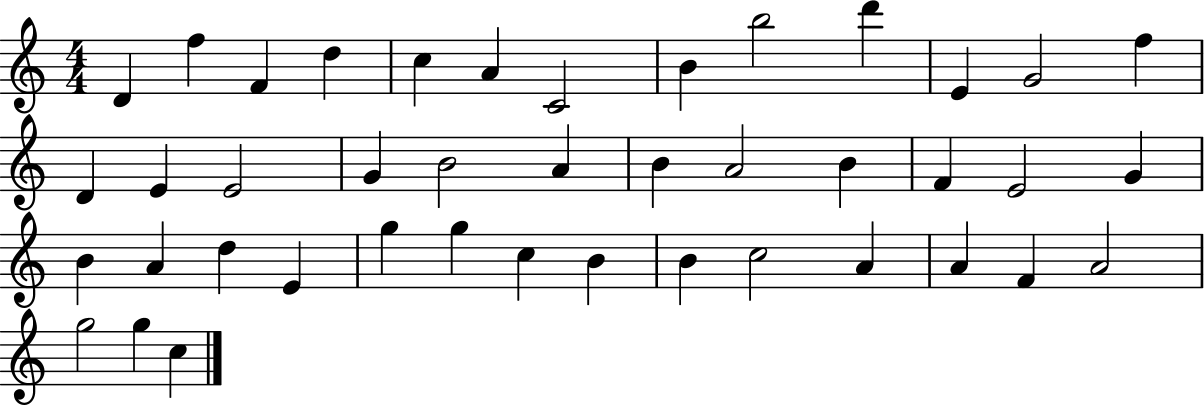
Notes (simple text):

D4/q F5/q F4/q D5/q C5/q A4/q C4/h B4/q B5/h D6/q E4/q G4/h F5/q D4/q E4/q E4/h G4/q B4/h A4/q B4/q A4/h B4/q F4/q E4/h G4/q B4/q A4/q D5/q E4/q G5/q G5/q C5/q B4/q B4/q C5/h A4/q A4/q F4/q A4/h G5/h G5/q C5/q